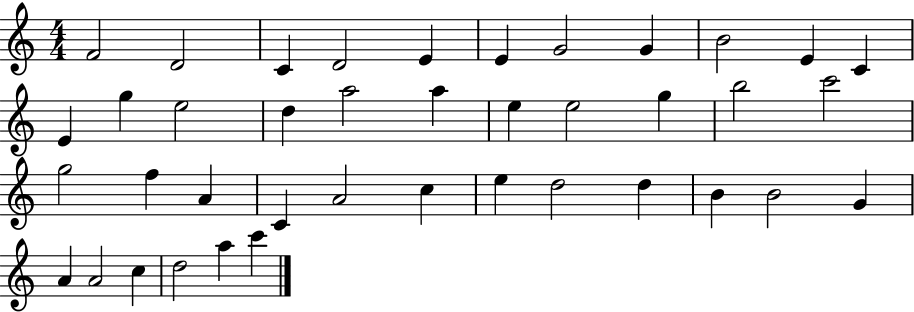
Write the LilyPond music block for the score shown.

{
  \clef treble
  \numericTimeSignature
  \time 4/4
  \key c \major
  f'2 d'2 | c'4 d'2 e'4 | e'4 g'2 g'4 | b'2 e'4 c'4 | \break e'4 g''4 e''2 | d''4 a''2 a''4 | e''4 e''2 g''4 | b''2 c'''2 | \break g''2 f''4 a'4 | c'4 a'2 c''4 | e''4 d''2 d''4 | b'4 b'2 g'4 | \break a'4 a'2 c''4 | d''2 a''4 c'''4 | \bar "|."
}